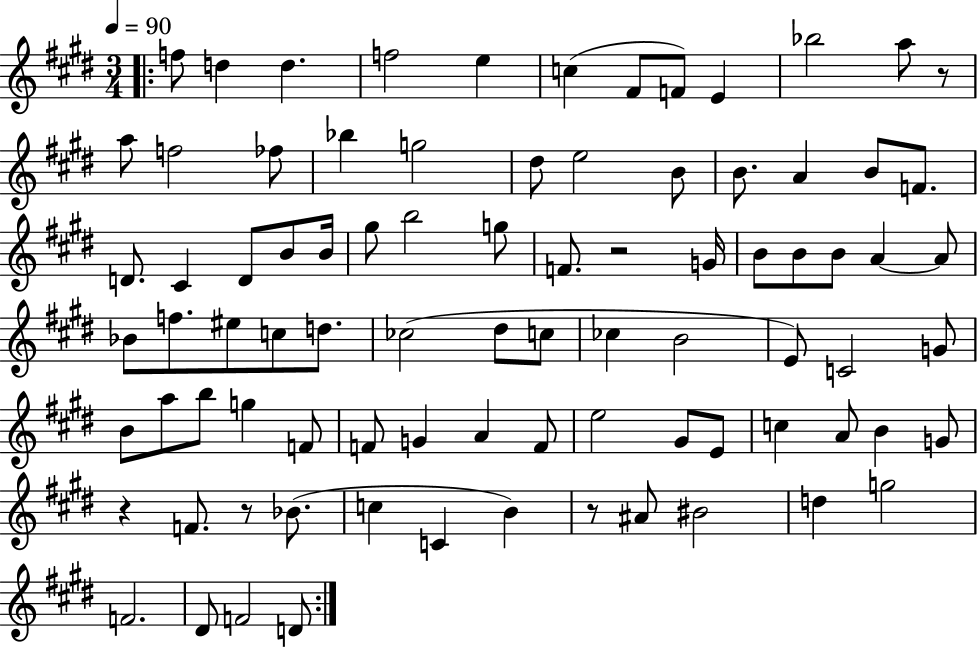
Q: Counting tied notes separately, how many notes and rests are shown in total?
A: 85